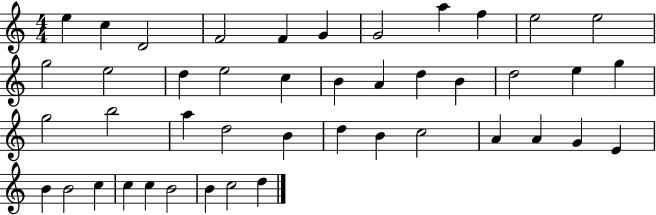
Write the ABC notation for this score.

X:1
T:
M:4/4
L:1/8
K:C
e2 c2 D4 | F4 F2 G2 | G4 a2 f2 | e4 e4 |
g4 e4 | d2 e4 c2 | B2 A2 d2 B2 | d4 e2 g2 |
g4 b4 | a2 d4 B2 | d2 B2 c4 | A2 A2 G2 E2 |
B2 B4 c2 | c2 c2 B4 | B2 c4 d2 |]